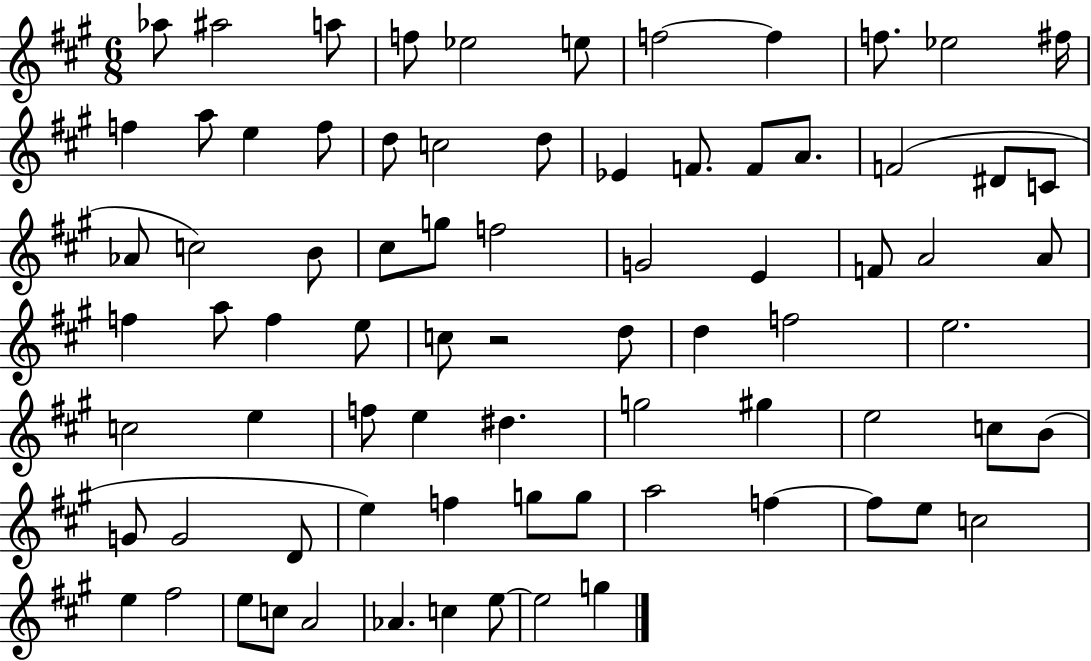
Ab5/e A#5/h A5/e F5/e Eb5/h E5/e F5/h F5/q F5/e. Eb5/h F#5/s F5/q A5/e E5/q F5/e D5/e C5/h D5/e Eb4/q F4/e. F4/e A4/e. F4/h D#4/e C4/e Ab4/e C5/h B4/e C#5/e G5/e F5/h G4/h E4/q F4/e A4/h A4/e F5/q A5/e F5/q E5/e C5/e R/h D5/e D5/q F5/h E5/h. C5/h E5/q F5/e E5/q D#5/q. G5/h G#5/q E5/h C5/e B4/e G4/e G4/h D4/e E5/q F5/q G5/e G5/e A5/h F5/q F5/e E5/e C5/h E5/q F#5/h E5/e C5/e A4/h Ab4/q. C5/q E5/e E5/h G5/q